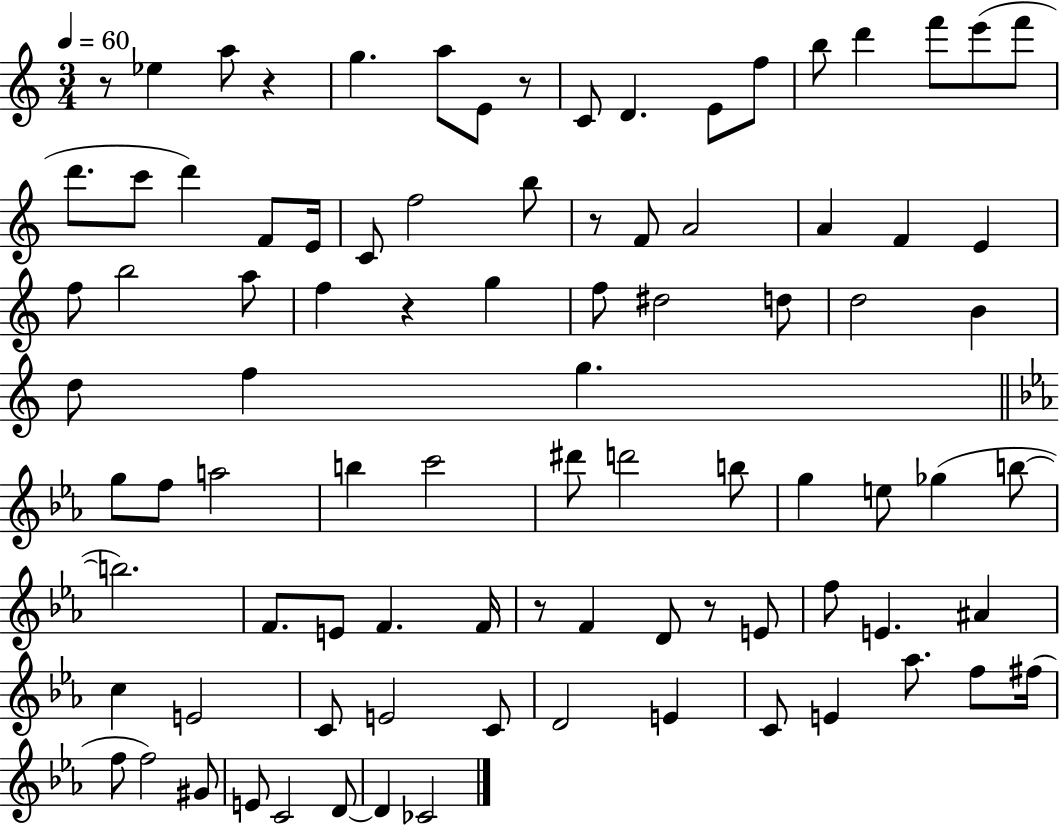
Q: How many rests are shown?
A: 7